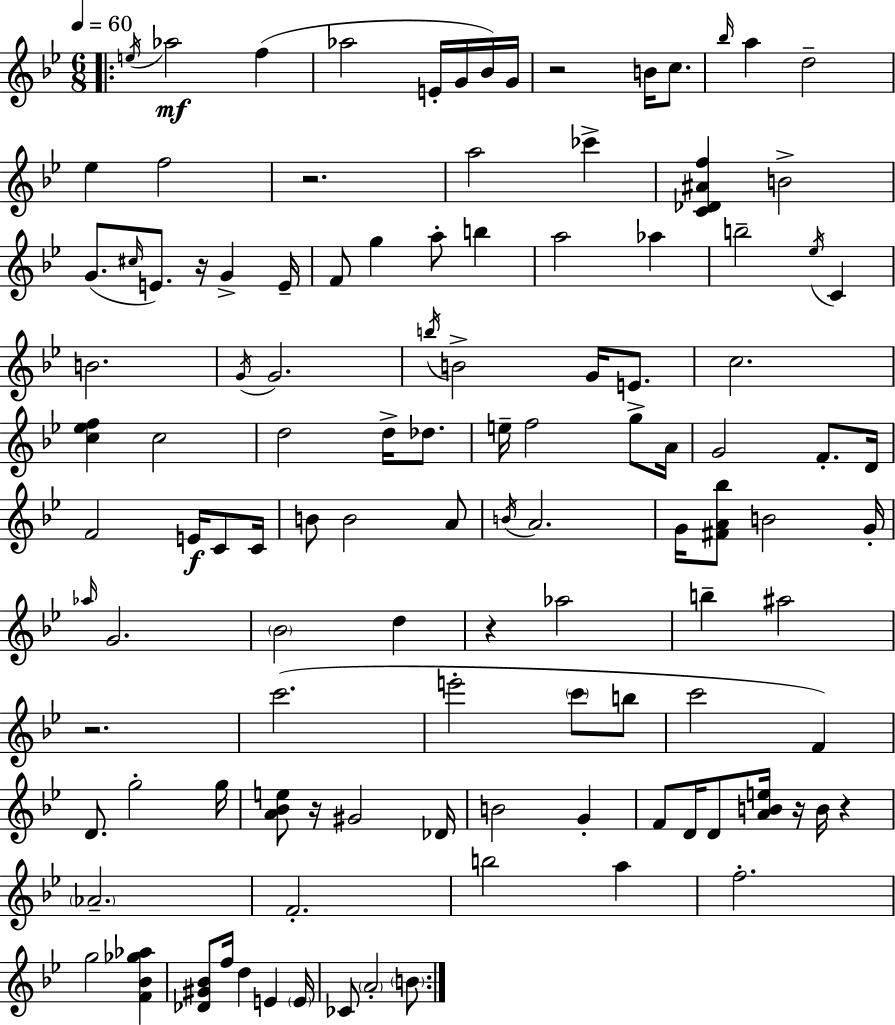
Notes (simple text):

{E5/s} Ab5/h F5/q Ab5/h E4/s G4/s Bb4/s G4/s R/h B4/s C5/e. {Bb5/s} A5/q D5/h Eb5/q F5/h R/h. A5/h Cb6/q [C4,Db4,A#4,F5]/q B4/h G4/e. {C#5/s} E4/e. R/s G4/q E4/s F4/e G5/q A5/e B5/q A5/h Ab5/q B5/h {Eb5/s} C4/q B4/h. {G4/s} G4/h. {B5/s} B4/h G4/s E4/e. C5/h. [C5,Eb5,F5]/q C5/h D5/h D5/s Db5/e. E5/s F5/h G5/e A4/s G4/h F4/e. D4/s F4/h E4/s C4/e C4/s B4/e B4/h A4/e {B4/s} A4/h. G4/s [F#4,A4,Bb5]/e B4/h G4/s {Ab5/s} G4/h. Bb4/h D5/q R/q Ab5/h B5/q A#5/h R/h. C6/h. E6/h C6/e B5/e C6/h F4/q D4/e. G5/h G5/s [A4,Bb4,E5]/e R/s G#4/h Db4/s B4/h G4/q F4/e D4/s D4/e [A4,B4,E5]/s R/s B4/s R/q Ab4/h. F4/h. B5/h A5/q F5/h. G5/h [F4,Bb4,Gb5,Ab5]/q [Db4,G#4,Bb4]/e F5/s D5/q E4/q E4/s Cb4/e A4/h B4/e